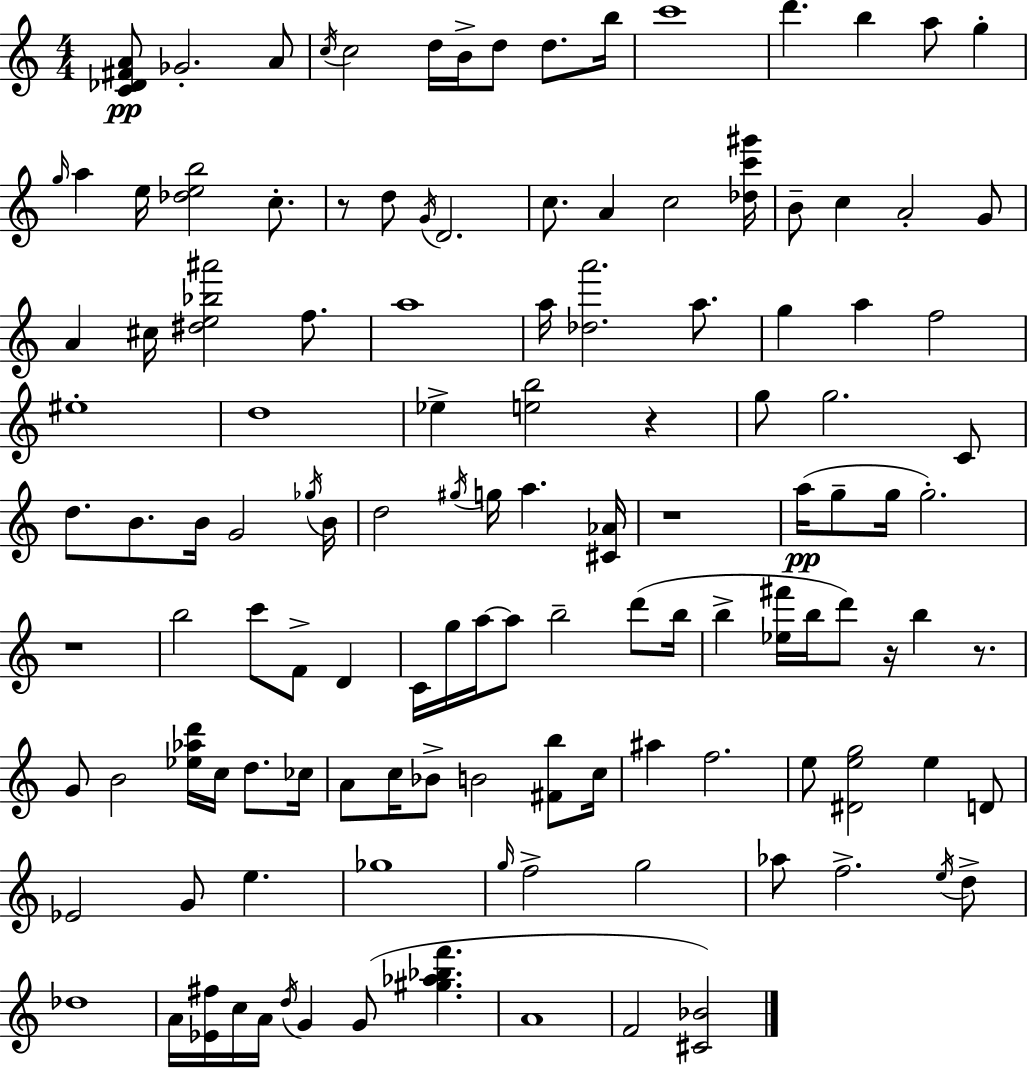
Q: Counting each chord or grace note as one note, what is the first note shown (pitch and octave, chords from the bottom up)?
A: [C4,Db4,F#4,A4]